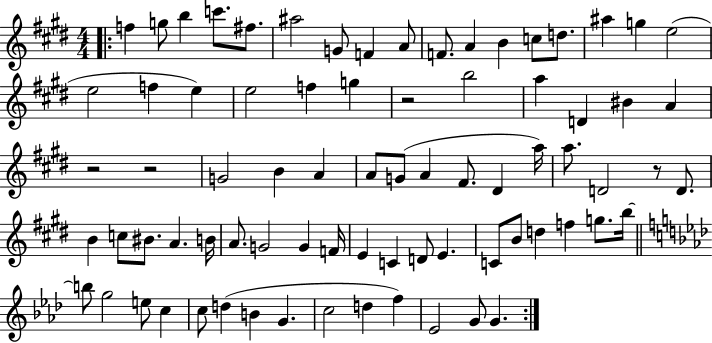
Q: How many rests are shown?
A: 4